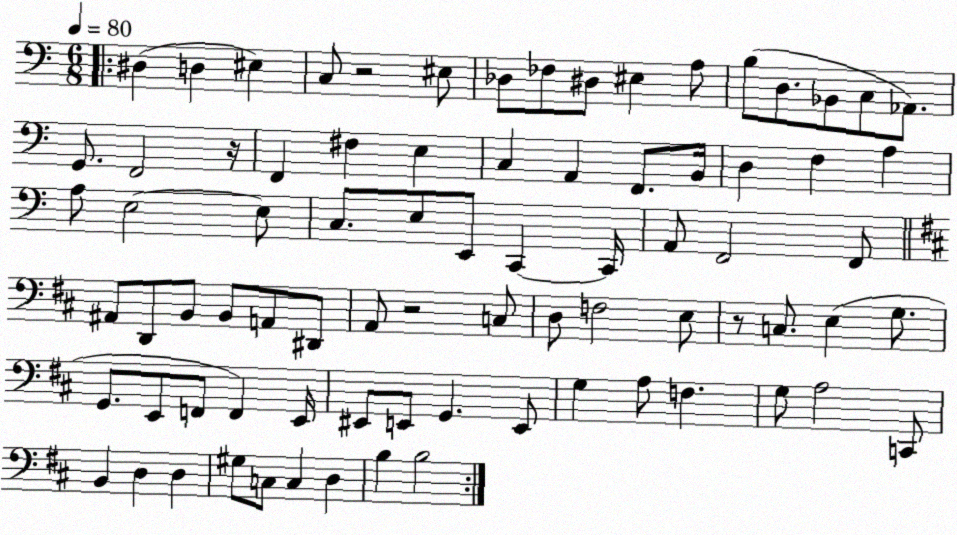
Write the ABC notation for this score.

X:1
T:
M:6/8
L:1/8
Q:1/4=80
K:C clef=bass
|: (^D,2 =D,2 ^E,2) | C, z4 ^E, | _D, _F, ^D, ^E,2 A, | (B, D,3/2 _B,, C, _A,,3/2) |
G,,3/2 F,,4 z/2 | F,,2 ^F,2 E,2 | C,2 A,,2 F,,3/2 B,,/2 | D,2 F,2 A,2 |
A, E,4- E, | C,3/2 E, E,, C,,2- C,,/2 | A,, F,,4 F,, ||
K:D clef=bass
^A,, D,, B,, B,, =A,, ^D,, | A,, z4 =C, | D, =F,4 E, | z =C,3/2 (E,2 G,3/2 |
G,,3/2 E,, =F,, =F,,2) E,,/2 | ^E,, =E,, G,,3 =E,, | G,2 A, =F,3 | G, A,4 =C,, |
B,,2 D,2 D,2 | ^G, =C, =C,2 D,2 | B,2 B,4 :|